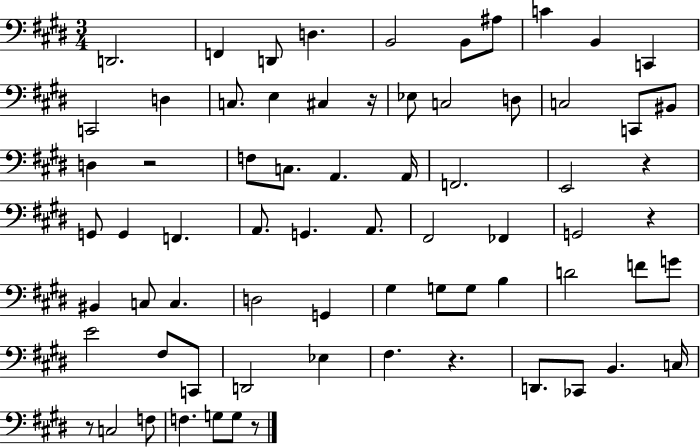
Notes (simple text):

D2/h. F2/q D2/e D3/q. B2/h B2/e A#3/e C4/q B2/q C2/q C2/h D3/q C3/e. E3/q C#3/q R/s Eb3/e C3/h D3/e C3/h C2/e B#2/e D3/q R/h F3/e C3/e. A2/q. A2/s F2/h. E2/h R/q G2/e G2/q F2/q. A2/e. G2/q. A2/e. F#2/h Fb2/q G2/h R/q B#2/q C3/e C3/q. D3/h G2/q G#3/q G3/e G3/e B3/q D4/h F4/e G4/e E4/h F#3/e C2/e D2/h Eb3/q F#3/q. R/q. D2/e. Cb2/e B2/q. C3/s R/e C3/h F3/e F3/q. G3/e G3/e R/e